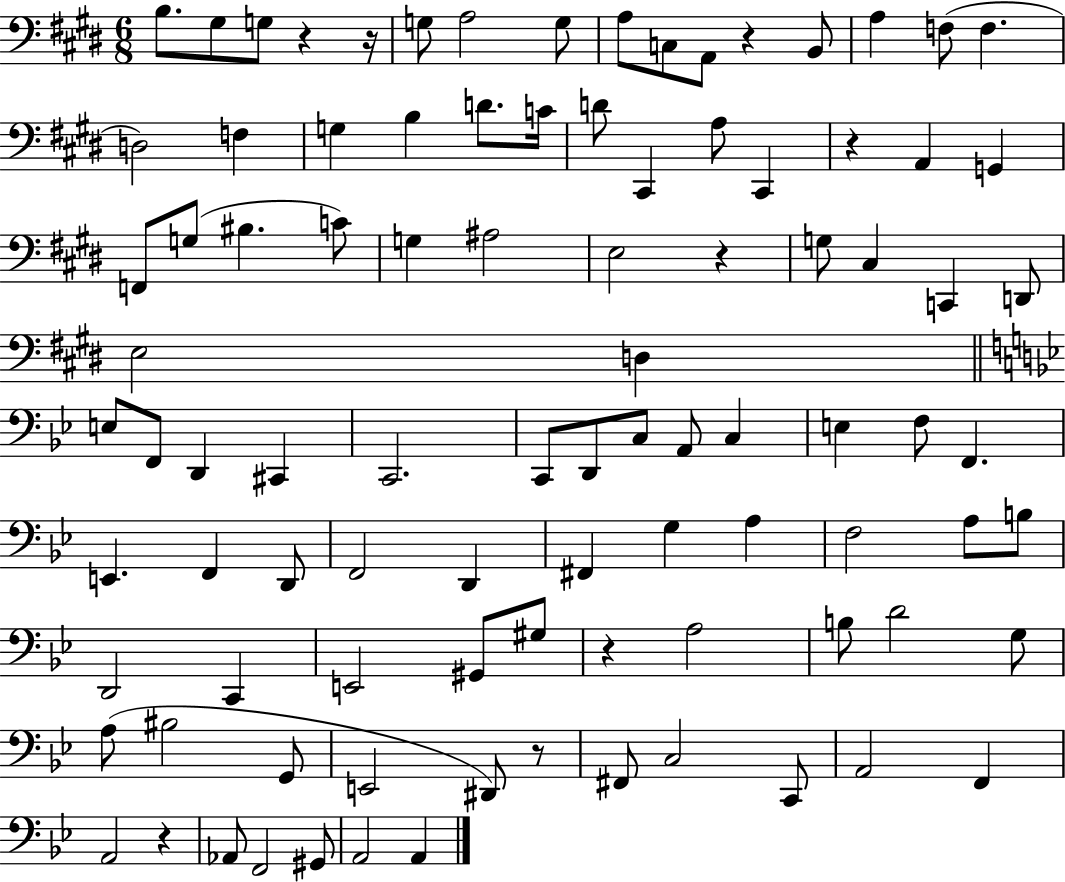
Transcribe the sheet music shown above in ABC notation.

X:1
T:
M:6/8
L:1/8
K:E clef=bass
B,3/2 G, =G, z2 z/2 | =G, A,4 =G, | A, =C, A,, z2 B,, | A,2 (=F, =F,3 |
=D,4) =F,2 | =G,2 B,2 =D3/2 =C/2 | =D C,,2 A, C,,2 | z2 A,,2 =G,,2 |
=F,, (=G, ^B,3 =C) | =G,2 ^A,4 | E,4 z2 | =G, C,2 =C,,2 =D,, |
E,4 =D,2 ||
K:Bb clef=bass
=E, F,, D,,2 ^C,,2 | C,,6 | C,, D,, C, A,, C,2 | =E,2 F, F,,3 |
=E,,3 F,,2 D,, | F,,4 D,,2 | ^F,,2 G,2 A,2 | F,4 A, =B, |
D,,4 C,,2 | =E,,4 ^G,, ^G, | z2 A,4 | =B, D4 G, |
(A, ^B,4 G,, | =E,,4 ^D,,) z | ^F,, C,4 C,, | A,,4 F,,2 |
A,,4 z2 | _A,, F,,4 ^G,, | A,,4 A,,2 |]